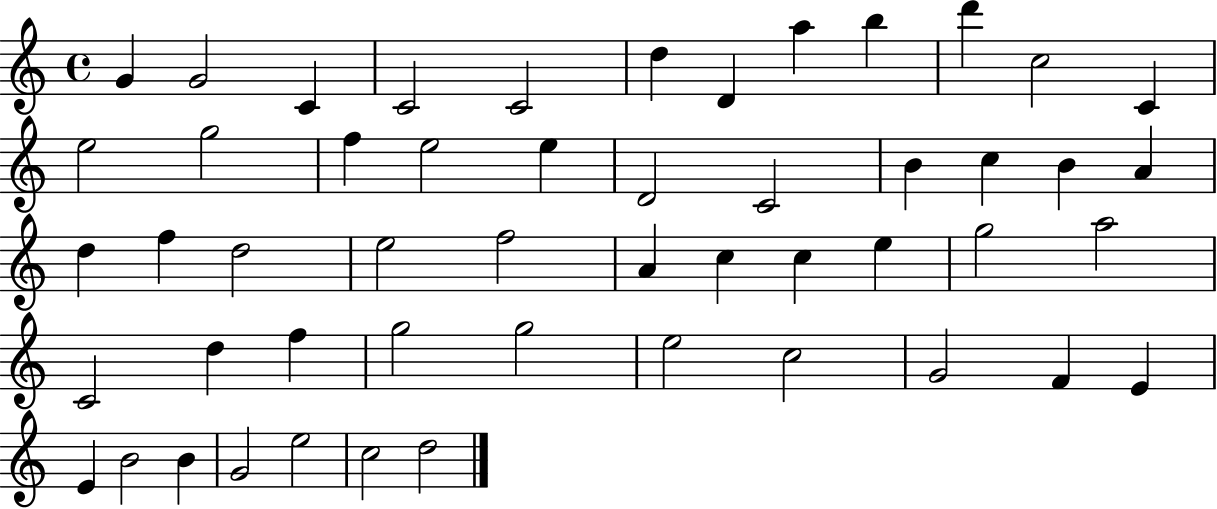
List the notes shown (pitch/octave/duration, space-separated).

G4/q G4/h C4/q C4/h C4/h D5/q D4/q A5/q B5/q D6/q C5/h C4/q E5/h G5/h F5/q E5/h E5/q D4/h C4/h B4/q C5/q B4/q A4/q D5/q F5/q D5/h E5/h F5/h A4/q C5/q C5/q E5/q G5/h A5/h C4/h D5/q F5/q G5/h G5/h E5/h C5/h G4/h F4/q E4/q E4/q B4/h B4/q G4/h E5/h C5/h D5/h